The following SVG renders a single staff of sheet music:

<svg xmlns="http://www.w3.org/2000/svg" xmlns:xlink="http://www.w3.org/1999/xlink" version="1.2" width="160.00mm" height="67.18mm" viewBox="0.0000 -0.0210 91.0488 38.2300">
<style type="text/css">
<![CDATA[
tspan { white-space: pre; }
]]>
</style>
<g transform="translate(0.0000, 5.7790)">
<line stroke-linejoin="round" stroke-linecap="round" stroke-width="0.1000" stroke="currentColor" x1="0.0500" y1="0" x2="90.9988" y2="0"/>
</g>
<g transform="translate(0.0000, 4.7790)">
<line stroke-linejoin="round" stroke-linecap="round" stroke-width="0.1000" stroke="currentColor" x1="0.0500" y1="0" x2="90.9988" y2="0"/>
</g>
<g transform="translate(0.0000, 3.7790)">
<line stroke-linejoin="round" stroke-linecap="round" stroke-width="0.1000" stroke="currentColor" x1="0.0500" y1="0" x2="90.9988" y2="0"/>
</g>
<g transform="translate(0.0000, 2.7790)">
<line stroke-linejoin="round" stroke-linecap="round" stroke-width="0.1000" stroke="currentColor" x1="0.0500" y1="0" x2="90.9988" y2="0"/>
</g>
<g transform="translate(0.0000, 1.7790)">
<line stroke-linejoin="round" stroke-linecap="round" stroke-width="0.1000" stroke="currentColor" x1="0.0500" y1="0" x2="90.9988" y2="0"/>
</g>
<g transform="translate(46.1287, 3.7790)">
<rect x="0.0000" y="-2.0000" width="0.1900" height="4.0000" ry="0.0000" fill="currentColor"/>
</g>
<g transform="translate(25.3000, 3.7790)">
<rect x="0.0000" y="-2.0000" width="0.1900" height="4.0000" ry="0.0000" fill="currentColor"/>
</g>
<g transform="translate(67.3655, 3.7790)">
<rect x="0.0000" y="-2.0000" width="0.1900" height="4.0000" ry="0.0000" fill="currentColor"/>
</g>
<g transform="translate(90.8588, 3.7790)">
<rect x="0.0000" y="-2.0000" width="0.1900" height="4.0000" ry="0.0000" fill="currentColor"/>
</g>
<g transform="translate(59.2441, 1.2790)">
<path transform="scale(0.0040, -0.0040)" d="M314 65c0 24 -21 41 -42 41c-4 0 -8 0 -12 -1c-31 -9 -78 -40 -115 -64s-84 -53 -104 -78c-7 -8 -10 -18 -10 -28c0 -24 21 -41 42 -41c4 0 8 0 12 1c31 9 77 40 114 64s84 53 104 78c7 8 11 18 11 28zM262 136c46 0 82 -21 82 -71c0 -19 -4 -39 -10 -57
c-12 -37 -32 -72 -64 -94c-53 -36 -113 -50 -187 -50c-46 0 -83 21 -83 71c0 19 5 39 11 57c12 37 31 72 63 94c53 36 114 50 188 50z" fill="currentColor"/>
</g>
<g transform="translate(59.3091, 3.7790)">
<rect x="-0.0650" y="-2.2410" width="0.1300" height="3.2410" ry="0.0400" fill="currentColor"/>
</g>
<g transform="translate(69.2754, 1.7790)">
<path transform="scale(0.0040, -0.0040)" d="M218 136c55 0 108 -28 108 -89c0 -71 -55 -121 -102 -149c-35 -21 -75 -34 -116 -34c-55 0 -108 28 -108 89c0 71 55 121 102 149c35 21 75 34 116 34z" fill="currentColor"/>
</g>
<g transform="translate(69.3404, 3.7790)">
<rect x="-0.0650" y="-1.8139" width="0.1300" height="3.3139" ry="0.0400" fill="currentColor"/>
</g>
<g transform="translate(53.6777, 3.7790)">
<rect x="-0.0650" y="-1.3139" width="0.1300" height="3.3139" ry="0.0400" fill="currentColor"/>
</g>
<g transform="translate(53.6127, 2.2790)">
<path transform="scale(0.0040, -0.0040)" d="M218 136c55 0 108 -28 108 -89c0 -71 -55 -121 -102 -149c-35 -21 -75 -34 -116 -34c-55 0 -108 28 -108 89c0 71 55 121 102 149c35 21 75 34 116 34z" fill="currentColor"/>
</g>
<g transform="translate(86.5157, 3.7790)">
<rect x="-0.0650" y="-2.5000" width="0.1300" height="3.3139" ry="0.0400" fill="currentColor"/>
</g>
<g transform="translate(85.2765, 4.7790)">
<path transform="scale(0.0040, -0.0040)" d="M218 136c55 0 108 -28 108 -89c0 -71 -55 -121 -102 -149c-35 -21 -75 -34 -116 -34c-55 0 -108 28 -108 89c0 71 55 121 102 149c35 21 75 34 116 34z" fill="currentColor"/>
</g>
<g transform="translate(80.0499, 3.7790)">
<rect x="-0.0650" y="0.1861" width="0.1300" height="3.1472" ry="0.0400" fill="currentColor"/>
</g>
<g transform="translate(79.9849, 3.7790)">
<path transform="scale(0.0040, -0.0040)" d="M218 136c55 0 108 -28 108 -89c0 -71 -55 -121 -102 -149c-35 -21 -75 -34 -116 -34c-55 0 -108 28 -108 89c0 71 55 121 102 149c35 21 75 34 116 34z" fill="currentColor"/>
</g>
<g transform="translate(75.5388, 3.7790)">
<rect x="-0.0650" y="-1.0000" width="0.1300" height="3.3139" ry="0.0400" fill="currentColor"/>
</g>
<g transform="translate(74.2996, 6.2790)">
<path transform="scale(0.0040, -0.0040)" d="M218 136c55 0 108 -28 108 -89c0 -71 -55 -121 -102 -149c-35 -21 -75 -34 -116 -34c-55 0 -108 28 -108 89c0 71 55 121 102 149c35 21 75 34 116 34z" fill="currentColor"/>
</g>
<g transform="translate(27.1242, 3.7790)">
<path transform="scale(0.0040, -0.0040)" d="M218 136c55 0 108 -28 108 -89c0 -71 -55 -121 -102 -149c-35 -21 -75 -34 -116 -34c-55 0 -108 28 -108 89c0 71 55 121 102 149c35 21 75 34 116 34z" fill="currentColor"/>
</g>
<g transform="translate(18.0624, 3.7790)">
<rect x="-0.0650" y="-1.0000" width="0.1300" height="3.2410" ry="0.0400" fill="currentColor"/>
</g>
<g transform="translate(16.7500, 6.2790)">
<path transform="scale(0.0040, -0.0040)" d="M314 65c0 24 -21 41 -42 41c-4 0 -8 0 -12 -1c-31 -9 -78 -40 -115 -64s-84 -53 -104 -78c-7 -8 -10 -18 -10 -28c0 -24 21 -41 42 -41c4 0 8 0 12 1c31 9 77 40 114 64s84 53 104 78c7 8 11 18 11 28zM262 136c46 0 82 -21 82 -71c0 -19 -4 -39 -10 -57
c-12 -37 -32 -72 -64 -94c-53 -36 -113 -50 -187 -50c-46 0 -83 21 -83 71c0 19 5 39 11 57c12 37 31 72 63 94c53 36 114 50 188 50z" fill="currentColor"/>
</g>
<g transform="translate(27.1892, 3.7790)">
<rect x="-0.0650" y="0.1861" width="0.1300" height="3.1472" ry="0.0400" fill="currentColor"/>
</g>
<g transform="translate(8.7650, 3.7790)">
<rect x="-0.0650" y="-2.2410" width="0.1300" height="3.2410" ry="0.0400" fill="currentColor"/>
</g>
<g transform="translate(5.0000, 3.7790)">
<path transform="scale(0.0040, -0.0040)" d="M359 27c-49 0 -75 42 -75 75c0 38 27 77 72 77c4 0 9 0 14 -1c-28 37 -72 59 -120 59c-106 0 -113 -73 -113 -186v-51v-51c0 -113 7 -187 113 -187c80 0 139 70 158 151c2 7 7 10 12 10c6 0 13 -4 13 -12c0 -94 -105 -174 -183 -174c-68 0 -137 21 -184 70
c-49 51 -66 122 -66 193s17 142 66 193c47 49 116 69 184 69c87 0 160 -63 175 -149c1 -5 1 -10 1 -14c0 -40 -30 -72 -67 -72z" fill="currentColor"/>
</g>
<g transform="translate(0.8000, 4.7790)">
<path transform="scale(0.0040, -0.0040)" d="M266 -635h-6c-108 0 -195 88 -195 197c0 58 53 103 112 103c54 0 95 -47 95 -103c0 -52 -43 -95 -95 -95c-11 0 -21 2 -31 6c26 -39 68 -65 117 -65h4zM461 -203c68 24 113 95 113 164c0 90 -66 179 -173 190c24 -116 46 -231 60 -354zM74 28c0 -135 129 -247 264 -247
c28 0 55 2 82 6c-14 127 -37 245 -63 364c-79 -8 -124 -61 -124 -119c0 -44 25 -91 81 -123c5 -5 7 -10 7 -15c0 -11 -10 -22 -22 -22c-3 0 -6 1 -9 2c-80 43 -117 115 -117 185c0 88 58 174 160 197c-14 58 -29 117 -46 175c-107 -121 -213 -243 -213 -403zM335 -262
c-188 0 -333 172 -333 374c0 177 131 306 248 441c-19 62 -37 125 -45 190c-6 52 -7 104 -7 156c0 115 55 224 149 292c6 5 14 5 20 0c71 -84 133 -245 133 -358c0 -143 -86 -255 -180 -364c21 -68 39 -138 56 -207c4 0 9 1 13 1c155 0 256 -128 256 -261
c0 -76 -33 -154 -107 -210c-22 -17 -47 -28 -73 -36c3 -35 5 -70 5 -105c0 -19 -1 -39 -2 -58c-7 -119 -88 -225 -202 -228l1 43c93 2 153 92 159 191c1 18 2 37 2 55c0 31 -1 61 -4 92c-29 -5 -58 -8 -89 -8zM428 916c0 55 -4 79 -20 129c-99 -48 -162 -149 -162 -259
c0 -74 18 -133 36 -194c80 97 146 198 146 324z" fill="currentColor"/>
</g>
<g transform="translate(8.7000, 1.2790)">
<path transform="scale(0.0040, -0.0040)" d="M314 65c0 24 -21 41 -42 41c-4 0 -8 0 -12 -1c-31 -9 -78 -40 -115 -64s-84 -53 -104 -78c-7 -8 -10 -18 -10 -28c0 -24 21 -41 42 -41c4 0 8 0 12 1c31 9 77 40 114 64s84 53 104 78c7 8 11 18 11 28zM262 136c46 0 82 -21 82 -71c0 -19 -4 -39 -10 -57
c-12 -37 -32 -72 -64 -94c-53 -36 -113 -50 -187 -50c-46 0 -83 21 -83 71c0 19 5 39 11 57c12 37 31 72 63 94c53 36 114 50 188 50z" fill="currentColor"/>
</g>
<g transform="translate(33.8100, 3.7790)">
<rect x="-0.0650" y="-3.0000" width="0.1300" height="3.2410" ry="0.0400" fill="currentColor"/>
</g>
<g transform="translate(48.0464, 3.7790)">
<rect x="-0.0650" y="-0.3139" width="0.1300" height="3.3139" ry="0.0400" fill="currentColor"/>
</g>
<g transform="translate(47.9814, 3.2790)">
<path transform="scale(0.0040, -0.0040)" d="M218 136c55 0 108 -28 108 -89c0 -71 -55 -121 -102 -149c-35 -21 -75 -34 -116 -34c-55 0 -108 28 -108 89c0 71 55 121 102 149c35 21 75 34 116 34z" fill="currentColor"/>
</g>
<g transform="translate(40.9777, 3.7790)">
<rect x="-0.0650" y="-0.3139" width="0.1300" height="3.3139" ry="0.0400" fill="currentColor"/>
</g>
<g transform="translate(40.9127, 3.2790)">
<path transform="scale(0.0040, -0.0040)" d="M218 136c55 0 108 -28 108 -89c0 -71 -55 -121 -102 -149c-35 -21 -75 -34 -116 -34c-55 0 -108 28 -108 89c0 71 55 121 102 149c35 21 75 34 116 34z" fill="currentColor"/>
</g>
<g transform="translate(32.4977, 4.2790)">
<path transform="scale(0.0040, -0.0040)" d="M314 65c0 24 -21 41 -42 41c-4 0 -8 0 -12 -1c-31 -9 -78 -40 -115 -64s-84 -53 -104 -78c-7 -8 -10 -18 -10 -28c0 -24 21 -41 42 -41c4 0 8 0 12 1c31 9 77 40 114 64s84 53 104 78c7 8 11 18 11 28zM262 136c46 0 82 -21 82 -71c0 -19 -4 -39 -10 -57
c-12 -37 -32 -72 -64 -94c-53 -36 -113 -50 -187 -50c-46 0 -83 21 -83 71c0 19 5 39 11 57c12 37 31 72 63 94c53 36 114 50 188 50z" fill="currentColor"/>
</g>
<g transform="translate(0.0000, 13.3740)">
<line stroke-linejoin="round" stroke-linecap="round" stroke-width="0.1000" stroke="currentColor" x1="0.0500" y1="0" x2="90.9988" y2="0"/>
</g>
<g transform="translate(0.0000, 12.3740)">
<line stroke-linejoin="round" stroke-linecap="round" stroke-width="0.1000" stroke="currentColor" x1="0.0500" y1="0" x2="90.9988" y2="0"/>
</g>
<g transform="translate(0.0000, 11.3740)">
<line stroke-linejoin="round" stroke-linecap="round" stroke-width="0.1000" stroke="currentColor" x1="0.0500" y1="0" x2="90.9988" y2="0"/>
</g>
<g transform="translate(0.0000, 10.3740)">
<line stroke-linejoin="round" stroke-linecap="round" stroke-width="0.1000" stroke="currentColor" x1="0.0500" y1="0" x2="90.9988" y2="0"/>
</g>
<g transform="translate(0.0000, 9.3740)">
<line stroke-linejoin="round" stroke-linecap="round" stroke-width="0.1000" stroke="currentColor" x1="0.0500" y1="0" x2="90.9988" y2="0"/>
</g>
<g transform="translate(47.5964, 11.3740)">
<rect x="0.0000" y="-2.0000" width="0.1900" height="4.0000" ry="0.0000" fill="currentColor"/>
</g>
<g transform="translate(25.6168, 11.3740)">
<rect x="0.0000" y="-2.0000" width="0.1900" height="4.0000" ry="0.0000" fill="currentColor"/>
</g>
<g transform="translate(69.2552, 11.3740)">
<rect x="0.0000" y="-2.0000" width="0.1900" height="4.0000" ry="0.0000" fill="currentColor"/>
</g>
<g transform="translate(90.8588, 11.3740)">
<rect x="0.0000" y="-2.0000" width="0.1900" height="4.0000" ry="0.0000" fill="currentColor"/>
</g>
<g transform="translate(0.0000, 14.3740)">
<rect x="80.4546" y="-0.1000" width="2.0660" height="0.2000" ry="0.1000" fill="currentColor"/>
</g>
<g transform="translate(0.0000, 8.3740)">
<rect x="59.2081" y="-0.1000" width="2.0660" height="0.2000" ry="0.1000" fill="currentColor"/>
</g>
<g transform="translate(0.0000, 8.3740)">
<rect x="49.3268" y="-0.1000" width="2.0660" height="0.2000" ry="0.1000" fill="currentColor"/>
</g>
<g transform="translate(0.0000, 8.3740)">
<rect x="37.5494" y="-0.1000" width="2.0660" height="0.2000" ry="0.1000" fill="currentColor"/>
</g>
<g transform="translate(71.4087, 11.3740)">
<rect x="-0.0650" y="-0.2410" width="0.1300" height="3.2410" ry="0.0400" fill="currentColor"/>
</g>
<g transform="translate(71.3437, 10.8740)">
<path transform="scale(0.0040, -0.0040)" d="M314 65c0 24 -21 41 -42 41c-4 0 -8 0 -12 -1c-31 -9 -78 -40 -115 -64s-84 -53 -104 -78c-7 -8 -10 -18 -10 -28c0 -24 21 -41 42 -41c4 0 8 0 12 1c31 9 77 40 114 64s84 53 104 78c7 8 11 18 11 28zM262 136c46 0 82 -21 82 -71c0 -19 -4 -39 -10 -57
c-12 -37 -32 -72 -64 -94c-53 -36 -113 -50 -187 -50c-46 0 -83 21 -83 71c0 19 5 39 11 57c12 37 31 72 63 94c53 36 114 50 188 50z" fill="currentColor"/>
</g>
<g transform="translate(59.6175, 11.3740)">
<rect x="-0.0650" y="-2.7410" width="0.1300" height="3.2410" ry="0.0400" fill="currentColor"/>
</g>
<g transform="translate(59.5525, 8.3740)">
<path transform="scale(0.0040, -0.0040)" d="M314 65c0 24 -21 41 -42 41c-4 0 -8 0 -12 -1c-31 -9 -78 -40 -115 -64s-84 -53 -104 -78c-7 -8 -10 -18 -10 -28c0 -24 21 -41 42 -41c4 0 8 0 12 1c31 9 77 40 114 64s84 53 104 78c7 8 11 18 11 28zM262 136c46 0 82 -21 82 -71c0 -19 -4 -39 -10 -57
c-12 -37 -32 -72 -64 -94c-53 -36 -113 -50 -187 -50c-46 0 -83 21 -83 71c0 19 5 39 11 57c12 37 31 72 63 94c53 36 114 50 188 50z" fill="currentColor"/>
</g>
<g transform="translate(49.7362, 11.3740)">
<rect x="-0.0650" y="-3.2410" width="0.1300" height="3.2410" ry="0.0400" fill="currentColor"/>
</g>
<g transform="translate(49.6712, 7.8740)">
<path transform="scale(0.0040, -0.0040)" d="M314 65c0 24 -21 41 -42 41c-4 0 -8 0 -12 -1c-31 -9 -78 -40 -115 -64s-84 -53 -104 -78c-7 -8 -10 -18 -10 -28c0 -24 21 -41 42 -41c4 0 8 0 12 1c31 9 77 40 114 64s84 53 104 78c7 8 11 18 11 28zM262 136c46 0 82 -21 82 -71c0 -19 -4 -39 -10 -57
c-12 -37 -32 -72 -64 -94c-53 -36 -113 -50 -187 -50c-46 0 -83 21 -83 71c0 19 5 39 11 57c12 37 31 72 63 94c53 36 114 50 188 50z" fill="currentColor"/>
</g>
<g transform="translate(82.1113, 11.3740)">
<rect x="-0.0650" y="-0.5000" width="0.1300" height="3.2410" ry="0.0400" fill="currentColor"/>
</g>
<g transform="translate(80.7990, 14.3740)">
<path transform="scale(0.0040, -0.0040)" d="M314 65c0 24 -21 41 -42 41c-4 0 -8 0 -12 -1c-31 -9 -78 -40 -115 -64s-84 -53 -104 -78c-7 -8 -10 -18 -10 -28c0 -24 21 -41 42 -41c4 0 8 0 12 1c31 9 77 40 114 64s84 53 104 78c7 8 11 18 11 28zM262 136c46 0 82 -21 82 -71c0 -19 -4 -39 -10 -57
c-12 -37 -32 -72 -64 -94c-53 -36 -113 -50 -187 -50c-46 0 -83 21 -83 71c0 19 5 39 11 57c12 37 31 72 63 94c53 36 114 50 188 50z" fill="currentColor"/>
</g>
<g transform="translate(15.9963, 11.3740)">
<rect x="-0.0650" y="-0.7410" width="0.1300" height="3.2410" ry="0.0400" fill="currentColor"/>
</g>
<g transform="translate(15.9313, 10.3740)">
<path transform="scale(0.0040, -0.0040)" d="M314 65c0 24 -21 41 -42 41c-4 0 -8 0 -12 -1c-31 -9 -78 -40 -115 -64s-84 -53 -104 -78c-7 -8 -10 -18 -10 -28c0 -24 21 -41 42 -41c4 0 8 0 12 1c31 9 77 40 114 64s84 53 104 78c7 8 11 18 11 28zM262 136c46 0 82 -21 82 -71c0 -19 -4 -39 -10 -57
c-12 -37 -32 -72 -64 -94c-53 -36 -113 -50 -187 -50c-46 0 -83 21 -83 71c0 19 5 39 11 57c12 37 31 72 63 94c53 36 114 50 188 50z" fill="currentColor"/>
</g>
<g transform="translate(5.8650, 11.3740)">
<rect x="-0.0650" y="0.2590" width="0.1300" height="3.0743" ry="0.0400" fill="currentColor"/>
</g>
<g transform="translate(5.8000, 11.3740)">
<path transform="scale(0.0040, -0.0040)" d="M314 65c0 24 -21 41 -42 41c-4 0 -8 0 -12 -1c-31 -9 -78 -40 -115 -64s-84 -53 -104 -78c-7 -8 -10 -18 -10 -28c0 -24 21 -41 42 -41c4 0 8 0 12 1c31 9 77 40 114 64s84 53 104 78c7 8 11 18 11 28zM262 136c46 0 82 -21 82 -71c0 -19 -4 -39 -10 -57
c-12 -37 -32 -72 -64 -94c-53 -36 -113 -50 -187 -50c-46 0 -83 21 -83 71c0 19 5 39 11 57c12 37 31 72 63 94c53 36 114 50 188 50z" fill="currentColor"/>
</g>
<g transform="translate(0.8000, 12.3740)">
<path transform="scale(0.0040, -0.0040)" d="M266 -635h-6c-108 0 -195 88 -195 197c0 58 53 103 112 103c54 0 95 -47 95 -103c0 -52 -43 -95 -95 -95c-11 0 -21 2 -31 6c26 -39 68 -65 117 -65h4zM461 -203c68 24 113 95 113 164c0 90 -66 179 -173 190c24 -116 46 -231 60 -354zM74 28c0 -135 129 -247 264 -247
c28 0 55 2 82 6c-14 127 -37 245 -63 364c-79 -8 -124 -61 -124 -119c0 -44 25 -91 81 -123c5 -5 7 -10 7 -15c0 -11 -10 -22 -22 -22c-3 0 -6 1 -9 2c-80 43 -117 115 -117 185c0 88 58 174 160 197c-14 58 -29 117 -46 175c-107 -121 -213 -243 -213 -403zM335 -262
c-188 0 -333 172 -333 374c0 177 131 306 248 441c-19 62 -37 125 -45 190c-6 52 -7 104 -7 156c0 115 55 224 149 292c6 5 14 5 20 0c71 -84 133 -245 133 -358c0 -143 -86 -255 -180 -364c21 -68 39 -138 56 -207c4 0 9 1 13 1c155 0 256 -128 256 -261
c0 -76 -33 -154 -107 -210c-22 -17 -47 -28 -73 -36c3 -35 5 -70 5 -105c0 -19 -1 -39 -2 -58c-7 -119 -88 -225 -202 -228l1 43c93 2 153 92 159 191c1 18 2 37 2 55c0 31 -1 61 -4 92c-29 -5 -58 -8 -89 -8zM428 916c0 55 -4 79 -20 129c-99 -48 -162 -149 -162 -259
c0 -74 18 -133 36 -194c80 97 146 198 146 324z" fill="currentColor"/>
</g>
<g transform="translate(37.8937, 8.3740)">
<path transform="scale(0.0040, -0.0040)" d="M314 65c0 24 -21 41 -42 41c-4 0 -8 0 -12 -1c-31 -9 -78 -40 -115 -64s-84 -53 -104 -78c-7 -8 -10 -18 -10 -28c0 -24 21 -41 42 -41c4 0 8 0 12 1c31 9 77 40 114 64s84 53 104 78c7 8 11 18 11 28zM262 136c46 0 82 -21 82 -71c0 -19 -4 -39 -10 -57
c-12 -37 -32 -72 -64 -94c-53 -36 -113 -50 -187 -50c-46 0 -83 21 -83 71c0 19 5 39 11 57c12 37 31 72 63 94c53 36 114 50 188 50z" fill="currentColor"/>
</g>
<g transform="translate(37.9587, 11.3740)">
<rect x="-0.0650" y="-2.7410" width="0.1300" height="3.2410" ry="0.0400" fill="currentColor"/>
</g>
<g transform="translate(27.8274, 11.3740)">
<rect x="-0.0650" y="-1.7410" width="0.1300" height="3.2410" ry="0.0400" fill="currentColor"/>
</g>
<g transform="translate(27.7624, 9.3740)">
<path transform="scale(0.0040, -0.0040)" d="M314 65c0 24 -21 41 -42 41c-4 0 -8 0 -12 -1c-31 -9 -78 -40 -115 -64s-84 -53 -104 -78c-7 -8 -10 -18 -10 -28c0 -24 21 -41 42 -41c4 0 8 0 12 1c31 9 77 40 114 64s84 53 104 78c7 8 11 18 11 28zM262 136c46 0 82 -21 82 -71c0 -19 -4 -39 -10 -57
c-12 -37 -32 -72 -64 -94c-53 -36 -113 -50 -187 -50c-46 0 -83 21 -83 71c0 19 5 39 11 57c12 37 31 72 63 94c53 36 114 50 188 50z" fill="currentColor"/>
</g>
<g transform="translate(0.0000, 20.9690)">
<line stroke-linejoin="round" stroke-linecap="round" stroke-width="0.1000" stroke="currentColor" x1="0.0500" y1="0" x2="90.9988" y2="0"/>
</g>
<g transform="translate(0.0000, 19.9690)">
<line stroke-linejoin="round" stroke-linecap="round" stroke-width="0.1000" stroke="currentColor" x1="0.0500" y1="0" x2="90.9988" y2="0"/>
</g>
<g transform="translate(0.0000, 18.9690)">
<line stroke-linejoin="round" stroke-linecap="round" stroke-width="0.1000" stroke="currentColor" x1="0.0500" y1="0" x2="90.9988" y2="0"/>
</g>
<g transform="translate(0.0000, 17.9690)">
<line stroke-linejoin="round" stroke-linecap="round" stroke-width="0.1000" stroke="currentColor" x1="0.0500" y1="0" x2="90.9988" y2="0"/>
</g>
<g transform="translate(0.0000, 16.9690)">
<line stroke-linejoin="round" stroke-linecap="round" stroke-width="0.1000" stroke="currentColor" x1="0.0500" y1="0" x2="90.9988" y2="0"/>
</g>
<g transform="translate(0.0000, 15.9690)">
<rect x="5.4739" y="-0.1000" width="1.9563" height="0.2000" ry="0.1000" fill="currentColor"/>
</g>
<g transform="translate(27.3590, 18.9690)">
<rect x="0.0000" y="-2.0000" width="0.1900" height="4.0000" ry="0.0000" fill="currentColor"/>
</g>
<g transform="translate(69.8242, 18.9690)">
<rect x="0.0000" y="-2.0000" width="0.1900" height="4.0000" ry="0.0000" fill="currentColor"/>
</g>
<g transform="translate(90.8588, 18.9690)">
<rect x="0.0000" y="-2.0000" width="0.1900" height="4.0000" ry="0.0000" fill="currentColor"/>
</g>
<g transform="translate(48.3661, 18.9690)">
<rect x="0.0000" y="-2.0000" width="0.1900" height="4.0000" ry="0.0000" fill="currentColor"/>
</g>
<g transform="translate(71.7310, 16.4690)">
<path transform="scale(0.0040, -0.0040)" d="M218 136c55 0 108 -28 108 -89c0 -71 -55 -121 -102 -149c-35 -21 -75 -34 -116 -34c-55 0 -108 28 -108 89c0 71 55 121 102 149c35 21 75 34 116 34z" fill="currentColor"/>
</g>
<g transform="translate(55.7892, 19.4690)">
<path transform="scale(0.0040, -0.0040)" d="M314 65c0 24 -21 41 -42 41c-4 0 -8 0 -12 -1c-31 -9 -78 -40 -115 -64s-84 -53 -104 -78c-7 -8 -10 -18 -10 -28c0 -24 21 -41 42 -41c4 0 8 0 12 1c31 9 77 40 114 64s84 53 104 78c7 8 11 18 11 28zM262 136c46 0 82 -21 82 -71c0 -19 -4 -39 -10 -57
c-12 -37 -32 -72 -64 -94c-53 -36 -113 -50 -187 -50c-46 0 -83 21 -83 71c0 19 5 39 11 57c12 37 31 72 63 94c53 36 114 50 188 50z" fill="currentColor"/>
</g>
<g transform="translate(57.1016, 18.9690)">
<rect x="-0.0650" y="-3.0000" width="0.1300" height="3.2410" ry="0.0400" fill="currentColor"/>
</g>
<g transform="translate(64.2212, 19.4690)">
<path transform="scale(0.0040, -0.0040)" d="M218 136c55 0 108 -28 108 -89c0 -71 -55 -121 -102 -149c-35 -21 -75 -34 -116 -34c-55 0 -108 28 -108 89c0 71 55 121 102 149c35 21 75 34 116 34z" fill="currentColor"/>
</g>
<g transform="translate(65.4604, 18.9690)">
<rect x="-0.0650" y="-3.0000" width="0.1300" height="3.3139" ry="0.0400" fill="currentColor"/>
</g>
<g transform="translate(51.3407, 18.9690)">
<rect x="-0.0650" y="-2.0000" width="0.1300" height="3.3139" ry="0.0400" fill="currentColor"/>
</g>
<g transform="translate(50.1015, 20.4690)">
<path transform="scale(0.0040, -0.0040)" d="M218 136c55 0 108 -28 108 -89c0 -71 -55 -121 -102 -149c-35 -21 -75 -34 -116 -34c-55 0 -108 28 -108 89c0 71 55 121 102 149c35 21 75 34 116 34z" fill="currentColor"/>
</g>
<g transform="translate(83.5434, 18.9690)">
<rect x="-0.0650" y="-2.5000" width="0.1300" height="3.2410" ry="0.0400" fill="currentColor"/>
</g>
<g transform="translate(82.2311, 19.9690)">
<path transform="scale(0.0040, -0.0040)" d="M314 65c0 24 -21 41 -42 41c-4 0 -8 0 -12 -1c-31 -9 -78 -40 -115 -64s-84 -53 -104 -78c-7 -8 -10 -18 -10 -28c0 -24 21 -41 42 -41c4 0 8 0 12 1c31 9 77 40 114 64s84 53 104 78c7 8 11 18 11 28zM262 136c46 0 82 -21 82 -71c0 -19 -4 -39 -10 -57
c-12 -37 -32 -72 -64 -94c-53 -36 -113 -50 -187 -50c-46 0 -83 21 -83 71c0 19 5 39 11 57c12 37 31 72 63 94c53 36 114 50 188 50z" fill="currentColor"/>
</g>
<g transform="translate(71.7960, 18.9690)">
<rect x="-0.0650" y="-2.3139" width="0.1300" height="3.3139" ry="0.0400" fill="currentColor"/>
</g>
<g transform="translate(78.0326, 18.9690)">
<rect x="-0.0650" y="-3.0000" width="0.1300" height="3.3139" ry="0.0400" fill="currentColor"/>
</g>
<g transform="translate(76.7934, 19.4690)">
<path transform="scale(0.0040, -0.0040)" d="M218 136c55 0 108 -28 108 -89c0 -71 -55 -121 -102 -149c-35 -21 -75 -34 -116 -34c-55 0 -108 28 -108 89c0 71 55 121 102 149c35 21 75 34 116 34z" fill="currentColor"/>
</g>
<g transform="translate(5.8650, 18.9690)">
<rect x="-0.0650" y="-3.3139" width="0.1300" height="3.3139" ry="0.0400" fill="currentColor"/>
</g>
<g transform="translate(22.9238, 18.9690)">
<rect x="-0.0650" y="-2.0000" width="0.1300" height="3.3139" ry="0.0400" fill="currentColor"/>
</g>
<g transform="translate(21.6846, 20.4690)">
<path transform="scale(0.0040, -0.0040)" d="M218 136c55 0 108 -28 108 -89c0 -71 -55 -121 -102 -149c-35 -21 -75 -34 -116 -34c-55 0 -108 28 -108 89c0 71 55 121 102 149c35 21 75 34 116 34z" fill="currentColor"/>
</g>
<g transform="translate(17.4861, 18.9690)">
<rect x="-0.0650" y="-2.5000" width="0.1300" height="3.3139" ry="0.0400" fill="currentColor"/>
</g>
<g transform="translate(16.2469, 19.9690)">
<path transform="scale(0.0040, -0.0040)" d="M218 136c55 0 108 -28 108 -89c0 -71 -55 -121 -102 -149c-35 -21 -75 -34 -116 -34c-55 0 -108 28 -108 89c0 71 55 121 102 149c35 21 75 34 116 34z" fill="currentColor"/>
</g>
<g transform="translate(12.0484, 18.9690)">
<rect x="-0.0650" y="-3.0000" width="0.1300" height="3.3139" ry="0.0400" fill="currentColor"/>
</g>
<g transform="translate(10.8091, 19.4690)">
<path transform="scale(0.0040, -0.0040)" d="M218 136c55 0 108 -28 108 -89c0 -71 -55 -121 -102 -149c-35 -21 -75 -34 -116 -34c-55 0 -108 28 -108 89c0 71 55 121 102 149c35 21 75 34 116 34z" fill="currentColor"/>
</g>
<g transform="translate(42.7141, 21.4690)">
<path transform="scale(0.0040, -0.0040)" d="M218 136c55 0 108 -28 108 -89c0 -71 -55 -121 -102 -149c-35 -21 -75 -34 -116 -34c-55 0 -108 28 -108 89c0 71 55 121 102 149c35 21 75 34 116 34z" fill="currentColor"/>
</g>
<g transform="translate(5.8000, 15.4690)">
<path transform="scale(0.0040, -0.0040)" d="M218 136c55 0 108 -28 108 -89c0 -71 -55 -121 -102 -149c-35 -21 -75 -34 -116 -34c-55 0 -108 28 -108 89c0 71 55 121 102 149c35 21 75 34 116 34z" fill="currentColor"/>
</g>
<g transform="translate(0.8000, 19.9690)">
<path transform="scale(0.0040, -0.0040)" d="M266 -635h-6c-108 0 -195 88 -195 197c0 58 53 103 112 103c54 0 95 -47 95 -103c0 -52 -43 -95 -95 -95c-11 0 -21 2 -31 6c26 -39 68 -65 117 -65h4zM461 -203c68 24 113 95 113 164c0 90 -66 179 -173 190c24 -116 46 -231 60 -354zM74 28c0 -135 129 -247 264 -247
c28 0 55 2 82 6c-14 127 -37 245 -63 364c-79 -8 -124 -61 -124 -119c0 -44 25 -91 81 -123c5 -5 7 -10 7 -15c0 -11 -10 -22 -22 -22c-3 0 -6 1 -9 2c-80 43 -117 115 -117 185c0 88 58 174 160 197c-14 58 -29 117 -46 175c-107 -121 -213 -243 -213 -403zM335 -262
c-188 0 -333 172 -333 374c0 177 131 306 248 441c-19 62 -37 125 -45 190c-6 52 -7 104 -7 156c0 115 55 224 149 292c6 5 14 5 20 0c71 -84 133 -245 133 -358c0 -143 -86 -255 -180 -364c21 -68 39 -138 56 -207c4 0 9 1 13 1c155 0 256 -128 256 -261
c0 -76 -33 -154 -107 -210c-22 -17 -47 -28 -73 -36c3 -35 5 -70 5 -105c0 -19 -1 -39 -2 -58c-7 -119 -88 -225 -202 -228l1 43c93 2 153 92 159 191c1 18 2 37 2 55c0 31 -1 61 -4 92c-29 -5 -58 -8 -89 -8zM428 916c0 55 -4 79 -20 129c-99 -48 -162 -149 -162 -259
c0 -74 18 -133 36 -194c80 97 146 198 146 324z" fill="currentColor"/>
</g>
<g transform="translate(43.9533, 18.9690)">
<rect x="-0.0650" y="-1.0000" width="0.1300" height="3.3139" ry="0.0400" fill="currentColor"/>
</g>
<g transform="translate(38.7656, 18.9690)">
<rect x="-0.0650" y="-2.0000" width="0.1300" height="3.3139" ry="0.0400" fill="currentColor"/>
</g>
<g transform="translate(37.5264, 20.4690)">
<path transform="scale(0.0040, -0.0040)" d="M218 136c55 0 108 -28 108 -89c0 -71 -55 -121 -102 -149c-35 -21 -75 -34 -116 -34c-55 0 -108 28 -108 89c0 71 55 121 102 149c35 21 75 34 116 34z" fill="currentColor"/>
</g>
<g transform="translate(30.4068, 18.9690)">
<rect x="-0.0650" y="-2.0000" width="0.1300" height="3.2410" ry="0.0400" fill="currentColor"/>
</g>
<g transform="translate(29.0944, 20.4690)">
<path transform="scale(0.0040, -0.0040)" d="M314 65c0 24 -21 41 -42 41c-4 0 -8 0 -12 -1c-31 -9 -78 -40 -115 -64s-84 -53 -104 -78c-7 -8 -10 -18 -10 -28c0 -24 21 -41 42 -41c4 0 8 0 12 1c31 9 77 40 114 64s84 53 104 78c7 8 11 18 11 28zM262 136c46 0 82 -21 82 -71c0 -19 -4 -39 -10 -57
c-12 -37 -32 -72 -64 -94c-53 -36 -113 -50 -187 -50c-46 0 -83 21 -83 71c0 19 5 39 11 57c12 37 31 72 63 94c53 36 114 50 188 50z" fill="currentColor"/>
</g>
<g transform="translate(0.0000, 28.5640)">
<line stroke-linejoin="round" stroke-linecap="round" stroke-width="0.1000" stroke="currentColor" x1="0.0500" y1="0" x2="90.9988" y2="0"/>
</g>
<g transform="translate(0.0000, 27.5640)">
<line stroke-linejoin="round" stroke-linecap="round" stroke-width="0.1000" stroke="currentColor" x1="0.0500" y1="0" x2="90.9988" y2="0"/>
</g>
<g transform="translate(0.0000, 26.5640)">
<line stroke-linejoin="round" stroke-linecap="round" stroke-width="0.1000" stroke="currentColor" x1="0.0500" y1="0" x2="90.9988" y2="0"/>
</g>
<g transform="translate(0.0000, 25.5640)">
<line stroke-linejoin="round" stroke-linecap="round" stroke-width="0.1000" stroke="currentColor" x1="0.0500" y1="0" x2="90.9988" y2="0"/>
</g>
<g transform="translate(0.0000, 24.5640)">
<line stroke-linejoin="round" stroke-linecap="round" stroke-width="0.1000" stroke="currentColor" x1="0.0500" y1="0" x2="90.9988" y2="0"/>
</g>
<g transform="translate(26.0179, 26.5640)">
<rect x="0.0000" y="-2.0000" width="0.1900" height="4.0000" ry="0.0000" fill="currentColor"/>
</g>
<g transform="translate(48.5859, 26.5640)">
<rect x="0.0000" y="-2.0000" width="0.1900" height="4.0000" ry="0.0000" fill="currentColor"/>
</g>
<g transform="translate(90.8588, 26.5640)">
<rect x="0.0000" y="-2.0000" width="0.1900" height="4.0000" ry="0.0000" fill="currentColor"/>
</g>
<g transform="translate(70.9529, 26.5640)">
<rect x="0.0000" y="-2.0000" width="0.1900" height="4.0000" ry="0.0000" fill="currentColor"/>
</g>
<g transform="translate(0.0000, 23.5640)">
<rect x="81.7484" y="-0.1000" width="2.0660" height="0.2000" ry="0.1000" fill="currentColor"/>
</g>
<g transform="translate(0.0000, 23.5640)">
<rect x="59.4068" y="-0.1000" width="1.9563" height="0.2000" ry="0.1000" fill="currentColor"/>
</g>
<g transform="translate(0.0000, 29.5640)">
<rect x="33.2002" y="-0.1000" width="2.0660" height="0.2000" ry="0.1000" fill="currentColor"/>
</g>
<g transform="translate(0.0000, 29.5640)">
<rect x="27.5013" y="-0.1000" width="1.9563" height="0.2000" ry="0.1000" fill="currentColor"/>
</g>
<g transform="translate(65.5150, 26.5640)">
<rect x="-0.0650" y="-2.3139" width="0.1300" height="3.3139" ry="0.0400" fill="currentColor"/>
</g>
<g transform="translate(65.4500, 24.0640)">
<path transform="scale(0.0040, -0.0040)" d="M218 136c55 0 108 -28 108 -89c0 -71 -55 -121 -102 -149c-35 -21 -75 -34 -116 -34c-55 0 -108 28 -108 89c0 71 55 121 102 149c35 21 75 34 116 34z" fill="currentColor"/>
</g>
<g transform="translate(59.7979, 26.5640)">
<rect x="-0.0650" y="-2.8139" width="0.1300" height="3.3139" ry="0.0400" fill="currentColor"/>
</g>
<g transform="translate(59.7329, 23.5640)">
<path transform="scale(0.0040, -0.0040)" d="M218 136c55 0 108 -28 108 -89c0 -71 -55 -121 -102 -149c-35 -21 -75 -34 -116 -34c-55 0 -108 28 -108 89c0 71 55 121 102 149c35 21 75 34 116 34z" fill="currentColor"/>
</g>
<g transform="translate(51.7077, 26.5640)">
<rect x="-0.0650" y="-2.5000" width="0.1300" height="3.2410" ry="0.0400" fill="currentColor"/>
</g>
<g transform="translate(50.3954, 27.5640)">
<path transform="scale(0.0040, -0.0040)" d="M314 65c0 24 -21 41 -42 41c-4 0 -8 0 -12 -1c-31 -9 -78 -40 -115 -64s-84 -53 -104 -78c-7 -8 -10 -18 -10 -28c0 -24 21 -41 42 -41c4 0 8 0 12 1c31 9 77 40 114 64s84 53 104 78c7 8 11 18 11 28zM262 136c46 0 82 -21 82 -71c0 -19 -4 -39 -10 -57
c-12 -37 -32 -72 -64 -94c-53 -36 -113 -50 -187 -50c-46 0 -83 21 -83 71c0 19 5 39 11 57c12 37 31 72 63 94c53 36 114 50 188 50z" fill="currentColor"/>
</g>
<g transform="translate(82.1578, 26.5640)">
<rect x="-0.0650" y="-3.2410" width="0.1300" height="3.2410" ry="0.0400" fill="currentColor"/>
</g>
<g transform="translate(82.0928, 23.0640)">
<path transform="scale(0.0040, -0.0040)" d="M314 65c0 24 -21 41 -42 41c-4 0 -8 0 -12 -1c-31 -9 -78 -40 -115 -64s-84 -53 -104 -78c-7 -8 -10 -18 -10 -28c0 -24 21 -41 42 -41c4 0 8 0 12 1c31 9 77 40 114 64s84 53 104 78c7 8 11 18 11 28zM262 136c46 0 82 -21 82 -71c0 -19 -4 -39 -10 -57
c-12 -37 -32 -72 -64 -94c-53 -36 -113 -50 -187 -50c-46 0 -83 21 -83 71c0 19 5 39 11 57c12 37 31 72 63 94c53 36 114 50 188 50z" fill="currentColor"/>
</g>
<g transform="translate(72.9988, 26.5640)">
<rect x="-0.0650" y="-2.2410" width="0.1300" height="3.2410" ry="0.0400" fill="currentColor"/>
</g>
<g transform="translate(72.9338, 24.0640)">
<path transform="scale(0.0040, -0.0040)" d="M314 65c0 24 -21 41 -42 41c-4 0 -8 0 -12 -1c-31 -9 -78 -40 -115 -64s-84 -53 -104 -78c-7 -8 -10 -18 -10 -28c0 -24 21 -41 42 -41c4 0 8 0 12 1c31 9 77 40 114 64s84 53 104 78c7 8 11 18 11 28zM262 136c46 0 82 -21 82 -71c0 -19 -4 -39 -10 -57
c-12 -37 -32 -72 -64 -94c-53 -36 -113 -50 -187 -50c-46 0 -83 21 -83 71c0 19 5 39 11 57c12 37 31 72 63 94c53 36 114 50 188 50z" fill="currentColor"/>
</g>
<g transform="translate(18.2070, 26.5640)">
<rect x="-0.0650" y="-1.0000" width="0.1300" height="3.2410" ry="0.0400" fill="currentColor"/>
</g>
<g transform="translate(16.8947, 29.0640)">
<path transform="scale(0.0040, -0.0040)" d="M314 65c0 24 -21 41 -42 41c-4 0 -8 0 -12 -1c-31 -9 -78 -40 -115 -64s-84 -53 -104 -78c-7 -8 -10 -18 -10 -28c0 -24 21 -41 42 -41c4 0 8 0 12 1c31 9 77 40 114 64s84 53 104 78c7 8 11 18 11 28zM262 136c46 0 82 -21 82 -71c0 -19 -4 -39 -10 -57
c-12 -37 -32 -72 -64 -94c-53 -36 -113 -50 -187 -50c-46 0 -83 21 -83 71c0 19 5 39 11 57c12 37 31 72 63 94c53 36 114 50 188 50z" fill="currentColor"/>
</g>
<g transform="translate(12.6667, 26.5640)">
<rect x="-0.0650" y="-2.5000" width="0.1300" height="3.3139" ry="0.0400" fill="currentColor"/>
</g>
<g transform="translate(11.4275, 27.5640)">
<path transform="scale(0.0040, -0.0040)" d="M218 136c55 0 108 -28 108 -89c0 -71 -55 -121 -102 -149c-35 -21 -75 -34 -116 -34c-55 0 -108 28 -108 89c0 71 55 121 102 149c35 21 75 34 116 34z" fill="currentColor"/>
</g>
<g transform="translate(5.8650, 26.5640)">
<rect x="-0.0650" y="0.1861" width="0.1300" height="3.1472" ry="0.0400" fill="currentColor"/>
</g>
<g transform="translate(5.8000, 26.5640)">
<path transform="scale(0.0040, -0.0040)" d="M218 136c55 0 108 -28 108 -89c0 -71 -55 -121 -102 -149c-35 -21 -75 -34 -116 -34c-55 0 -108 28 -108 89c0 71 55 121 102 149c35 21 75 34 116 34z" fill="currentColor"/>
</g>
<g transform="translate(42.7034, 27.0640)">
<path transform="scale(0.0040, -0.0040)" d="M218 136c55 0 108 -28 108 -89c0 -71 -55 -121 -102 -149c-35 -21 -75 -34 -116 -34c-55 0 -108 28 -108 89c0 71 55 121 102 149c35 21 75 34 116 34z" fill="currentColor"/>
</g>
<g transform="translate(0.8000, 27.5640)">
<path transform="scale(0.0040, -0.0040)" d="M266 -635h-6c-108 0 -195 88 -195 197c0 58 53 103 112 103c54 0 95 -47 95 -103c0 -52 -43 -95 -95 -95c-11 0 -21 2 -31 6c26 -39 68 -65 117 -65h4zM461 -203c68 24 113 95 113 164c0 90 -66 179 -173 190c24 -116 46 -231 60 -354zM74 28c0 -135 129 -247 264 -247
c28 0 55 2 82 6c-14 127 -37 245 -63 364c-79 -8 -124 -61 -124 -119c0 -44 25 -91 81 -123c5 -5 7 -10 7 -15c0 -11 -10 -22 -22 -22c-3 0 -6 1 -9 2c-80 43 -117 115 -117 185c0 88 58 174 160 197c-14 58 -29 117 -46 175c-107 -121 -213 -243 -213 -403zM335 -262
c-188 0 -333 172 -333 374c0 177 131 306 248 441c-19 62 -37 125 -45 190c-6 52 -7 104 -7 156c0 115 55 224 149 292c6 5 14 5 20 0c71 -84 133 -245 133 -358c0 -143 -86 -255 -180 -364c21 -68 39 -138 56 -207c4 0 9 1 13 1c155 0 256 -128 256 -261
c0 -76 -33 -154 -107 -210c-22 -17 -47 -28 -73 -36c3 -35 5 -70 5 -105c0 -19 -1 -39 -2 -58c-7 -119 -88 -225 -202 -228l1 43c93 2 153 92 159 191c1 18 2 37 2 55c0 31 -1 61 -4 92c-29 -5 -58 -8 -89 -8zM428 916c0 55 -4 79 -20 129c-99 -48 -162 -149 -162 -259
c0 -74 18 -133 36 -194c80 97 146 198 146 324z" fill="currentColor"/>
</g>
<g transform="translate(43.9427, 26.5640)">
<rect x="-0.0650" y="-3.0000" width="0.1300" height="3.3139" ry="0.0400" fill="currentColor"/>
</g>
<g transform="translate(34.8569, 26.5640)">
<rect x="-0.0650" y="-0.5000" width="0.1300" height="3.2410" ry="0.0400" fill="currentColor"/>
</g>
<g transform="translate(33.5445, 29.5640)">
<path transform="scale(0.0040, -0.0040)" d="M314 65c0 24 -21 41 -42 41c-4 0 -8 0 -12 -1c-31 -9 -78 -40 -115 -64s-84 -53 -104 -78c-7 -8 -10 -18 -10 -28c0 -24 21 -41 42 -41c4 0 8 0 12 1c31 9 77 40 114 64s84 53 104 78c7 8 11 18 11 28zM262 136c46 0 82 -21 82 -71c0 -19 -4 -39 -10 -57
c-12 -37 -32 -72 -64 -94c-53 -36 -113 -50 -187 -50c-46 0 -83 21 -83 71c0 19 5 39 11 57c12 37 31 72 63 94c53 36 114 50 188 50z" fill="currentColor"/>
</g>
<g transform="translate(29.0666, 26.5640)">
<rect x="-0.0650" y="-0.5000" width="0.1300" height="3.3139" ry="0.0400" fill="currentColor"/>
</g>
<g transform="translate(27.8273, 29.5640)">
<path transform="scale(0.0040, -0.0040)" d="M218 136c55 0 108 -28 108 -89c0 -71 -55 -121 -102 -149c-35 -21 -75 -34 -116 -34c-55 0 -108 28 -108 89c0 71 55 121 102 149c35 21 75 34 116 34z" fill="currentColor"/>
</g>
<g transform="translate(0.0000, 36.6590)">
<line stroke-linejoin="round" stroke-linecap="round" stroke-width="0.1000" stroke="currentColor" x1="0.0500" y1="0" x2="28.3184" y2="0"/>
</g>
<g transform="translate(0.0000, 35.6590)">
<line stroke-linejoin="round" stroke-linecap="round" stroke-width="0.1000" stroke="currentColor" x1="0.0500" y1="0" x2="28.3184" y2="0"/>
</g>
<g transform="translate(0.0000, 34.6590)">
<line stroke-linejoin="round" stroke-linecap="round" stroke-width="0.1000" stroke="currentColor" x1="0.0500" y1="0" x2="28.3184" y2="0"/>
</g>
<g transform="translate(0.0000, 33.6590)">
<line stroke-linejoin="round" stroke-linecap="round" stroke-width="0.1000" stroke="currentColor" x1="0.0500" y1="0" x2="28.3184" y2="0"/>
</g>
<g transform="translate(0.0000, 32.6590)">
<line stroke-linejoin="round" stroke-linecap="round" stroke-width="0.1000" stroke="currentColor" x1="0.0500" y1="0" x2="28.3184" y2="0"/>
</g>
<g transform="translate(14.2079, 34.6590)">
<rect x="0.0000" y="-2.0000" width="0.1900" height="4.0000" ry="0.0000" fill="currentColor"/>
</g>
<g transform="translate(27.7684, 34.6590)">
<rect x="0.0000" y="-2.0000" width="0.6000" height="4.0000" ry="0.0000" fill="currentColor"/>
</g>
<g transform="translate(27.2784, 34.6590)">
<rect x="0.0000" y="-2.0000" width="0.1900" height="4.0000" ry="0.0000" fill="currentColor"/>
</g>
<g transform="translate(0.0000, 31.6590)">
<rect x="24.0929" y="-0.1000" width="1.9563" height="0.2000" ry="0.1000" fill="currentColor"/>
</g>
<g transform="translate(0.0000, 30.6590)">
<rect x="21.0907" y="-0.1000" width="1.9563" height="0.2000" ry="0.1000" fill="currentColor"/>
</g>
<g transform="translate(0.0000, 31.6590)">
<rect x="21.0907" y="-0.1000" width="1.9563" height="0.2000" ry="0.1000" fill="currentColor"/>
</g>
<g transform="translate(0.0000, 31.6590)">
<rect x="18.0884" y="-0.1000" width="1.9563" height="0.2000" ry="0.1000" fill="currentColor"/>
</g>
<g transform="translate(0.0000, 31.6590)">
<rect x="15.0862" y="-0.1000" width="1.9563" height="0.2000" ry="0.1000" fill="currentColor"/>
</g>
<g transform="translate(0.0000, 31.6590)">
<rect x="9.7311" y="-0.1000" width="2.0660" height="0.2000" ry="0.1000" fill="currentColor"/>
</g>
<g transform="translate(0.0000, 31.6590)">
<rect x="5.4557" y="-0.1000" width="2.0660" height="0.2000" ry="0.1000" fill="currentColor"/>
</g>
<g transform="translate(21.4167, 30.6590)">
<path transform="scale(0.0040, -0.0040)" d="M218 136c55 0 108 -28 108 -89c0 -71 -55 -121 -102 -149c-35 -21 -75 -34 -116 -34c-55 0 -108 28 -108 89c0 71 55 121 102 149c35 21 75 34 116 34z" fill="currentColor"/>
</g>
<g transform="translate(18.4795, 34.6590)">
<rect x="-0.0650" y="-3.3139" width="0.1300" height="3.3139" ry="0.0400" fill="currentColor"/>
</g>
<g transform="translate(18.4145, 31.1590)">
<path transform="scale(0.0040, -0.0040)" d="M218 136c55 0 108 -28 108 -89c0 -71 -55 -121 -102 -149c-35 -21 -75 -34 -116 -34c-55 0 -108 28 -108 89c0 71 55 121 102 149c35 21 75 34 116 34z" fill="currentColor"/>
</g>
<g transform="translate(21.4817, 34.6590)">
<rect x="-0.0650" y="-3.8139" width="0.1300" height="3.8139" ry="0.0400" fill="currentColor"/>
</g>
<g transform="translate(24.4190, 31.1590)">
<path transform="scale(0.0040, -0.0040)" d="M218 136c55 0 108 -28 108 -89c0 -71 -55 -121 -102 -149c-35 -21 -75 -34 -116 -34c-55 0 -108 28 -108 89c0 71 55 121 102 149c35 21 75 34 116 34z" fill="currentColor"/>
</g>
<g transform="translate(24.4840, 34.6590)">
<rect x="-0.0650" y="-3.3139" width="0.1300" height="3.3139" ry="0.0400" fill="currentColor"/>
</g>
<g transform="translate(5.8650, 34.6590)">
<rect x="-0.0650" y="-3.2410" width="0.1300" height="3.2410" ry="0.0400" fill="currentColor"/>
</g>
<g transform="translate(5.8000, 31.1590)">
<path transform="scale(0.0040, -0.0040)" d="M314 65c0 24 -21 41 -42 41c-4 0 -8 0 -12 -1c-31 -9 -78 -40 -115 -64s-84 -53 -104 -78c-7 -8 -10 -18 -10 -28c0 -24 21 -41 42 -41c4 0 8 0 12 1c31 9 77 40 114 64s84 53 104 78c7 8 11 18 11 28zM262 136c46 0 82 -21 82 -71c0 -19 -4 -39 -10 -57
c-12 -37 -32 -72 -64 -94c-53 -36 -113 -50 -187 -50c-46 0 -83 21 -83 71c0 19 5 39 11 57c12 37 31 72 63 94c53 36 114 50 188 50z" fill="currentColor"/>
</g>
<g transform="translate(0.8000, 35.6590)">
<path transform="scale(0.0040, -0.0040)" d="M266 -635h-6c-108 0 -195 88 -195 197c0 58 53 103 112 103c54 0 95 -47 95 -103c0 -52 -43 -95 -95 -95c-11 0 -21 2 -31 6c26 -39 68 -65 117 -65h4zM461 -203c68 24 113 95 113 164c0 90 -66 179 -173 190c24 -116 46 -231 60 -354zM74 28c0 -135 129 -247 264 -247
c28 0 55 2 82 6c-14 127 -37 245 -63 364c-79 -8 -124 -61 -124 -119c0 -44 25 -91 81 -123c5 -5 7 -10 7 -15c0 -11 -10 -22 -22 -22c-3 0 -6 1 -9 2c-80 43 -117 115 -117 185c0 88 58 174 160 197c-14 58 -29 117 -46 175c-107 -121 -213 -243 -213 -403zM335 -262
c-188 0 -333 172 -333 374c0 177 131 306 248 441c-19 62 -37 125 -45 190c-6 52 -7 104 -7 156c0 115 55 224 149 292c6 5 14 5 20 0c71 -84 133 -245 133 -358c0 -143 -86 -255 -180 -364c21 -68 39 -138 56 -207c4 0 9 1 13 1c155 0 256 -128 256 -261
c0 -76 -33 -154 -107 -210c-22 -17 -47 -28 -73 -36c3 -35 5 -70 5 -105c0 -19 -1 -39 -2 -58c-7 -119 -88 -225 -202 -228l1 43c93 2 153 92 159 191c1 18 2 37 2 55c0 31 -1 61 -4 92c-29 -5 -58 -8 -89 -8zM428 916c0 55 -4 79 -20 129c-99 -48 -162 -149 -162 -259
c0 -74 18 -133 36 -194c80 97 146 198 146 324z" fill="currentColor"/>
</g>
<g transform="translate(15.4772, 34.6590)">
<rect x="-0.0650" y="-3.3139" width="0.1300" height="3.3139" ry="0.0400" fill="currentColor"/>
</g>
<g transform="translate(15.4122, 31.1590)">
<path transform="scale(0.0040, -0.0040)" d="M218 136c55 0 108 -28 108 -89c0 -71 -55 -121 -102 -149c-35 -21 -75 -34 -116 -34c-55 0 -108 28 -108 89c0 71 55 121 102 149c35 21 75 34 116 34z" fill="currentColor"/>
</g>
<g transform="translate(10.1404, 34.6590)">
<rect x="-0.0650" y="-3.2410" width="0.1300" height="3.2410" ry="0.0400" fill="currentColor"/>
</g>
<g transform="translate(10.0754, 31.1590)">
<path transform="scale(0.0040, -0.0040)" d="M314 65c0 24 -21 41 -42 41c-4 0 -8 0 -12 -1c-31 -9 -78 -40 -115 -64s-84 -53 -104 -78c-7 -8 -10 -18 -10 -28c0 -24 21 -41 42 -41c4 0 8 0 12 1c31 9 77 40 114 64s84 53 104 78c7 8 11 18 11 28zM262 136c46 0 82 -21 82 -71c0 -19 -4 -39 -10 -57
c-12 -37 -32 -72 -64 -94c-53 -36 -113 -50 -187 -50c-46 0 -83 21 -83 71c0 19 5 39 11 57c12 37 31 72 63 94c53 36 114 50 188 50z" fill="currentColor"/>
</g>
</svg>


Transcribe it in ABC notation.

X:1
T:
M:C
L:1/8
K:C
g4 D4 | B2 A4 c2 | c2 e2 g4 | f2 D2 B2 G2 |
B4 d4 | f4 a4 | b4 a4 | c4 C4 |
b2 A2 G2 F2 | F4 F2 D2 | F2 A4 A2 | g2 A2 G4 |
B2 G2 D4 | C2 C4 A2 | G4 a2 g2 | g4 b4 |
b4 b4 | b2 b2 c'2 b2 |]